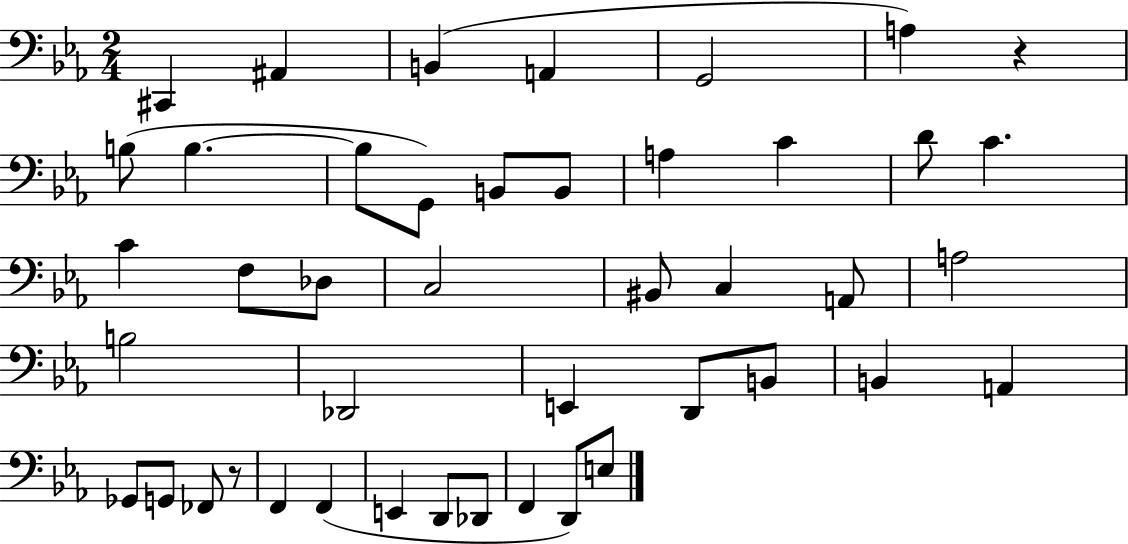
C#2/q A#2/q B2/q A2/q G2/h A3/q R/q B3/e B3/q. B3/e G2/e B2/e B2/e A3/q C4/q D4/e C4/q. C4/q F3/e Db3/e C3/h B#2/e C3/q A2/e A3/h B3/h Db2/h E2/q D2/e B2/e B2/q A2/q Gb2/e G2/e Fb2/e R/e F2/q F2/q E2/q D2/e Db2/e F2/q D2/e E3/e